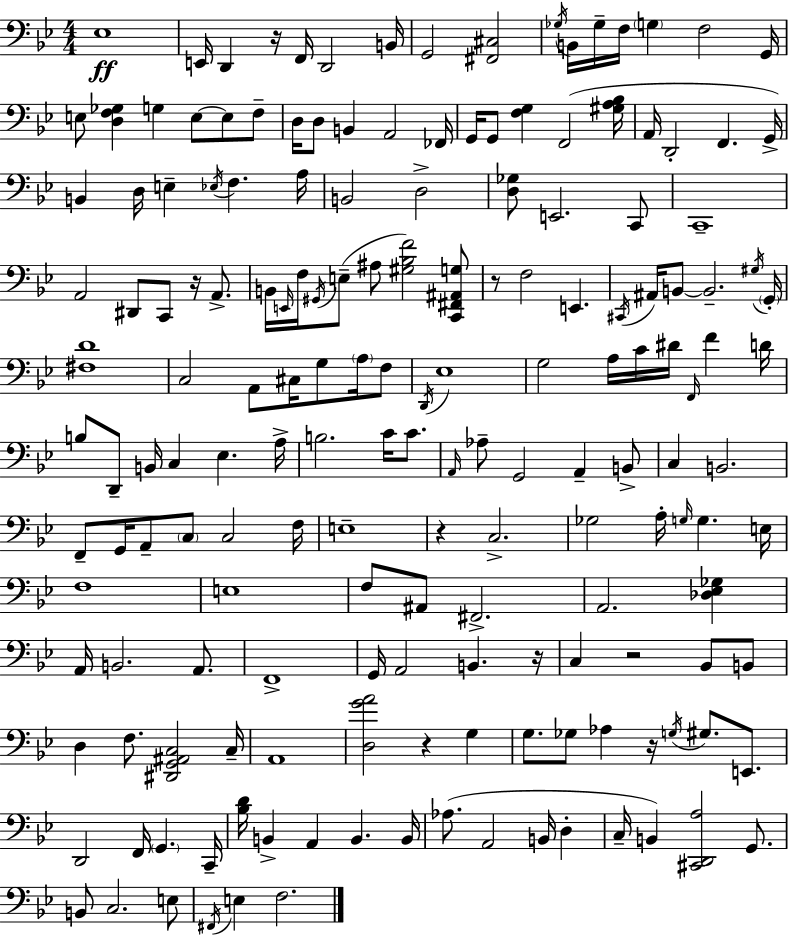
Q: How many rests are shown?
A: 8